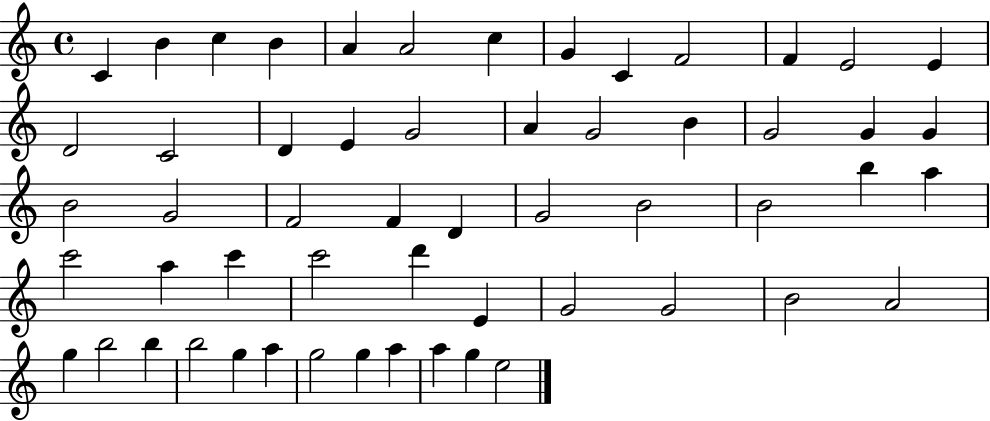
C4/q B4/q C5/q B4/q A4/q A4/h C5/q G4/q C4/q F4/h F4/q E4/h E4/q D4/h C4/h D4/q E4/q G4/h A4/q G4/h B4/q G4/h G4/q G4/q B4/h G4/h F4/h F4/q D4/q G4/h B4/h B4/h B5/q A5/q C6/h A5/q C6/q C6/h D6/q E4/q G4/h G4/h B4/h A4/h G5/q B5/h B5/q B5/h G5/q A5/q G5/h G5/q A5/q A5/q G5/q E5/h